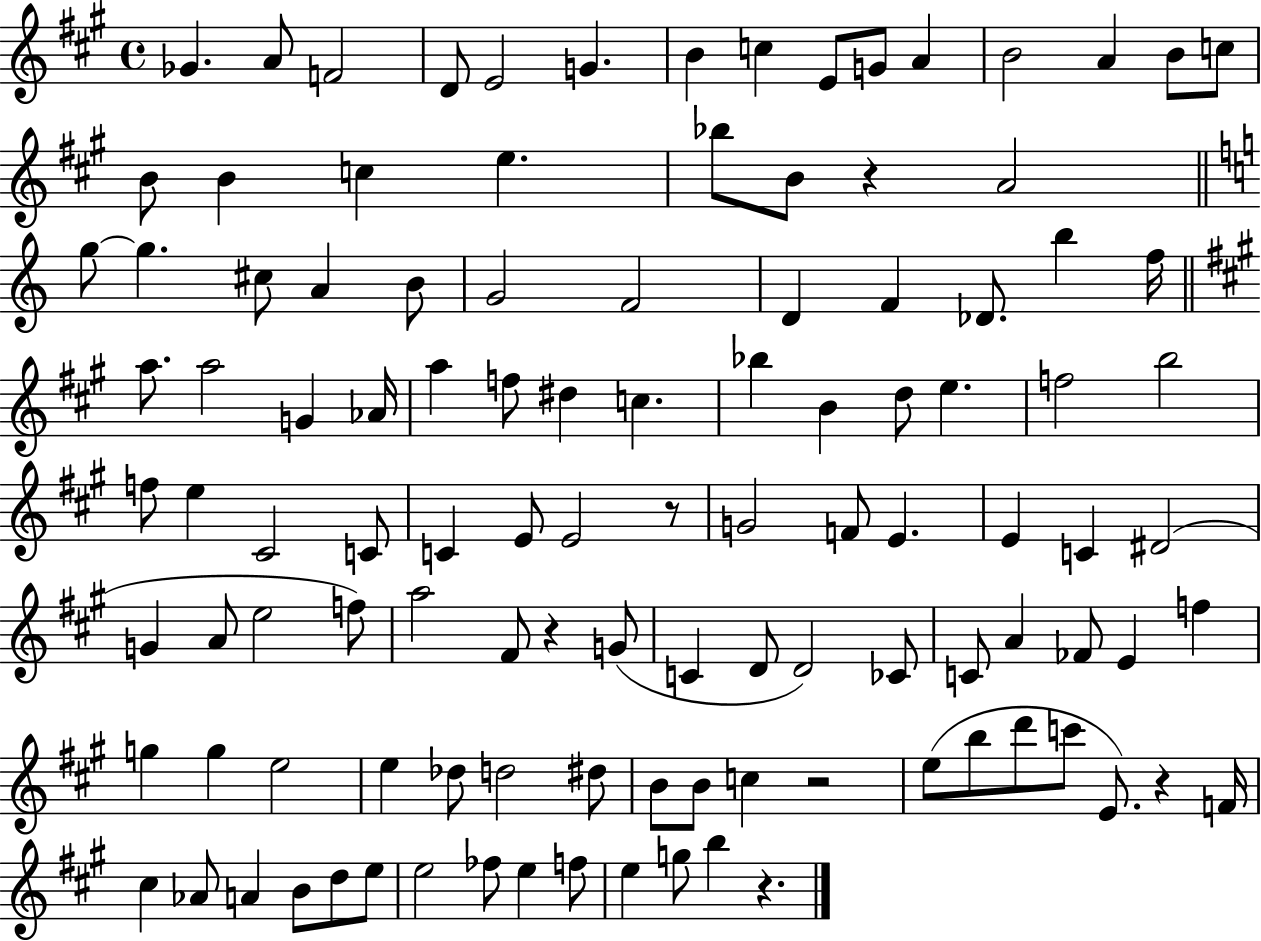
X:1
T:
M:C
L:1/8
K:A
_G3 A =F4 | D E4 =G3 | B2 =c2 E =G A2 | B4 A2 B =c |
B B2 =c2 e3 | _b =B z2 A4 ||
K:C
g- g3 ^c A2 B | G4 F4 | D2 F2 _D3/2 b2 f/2 ||
K:A
a3/2 a4 =G2 _A/2 | a2 =f ^d2 =c3 | _b2 =B2 d e3 | =f4 b4 |
=f e2 C4 =C | =C2 E E4 z | =G4 =F E3 | E2 =C2 (^D4 |
=G2 A e4 =f) | a4 F z2 (=G | =C2 D D4) _C | =C A2 _F E2 =f2 |
=g2 =g2 e4 | e2 _d =d4 ^d | B B =c2 z4 | (e b d' =c' E3/2) z2 =F/2 |
c2 _A =A2 B d e | e4 _f e2 =f | e2 =g b2 z3 |]